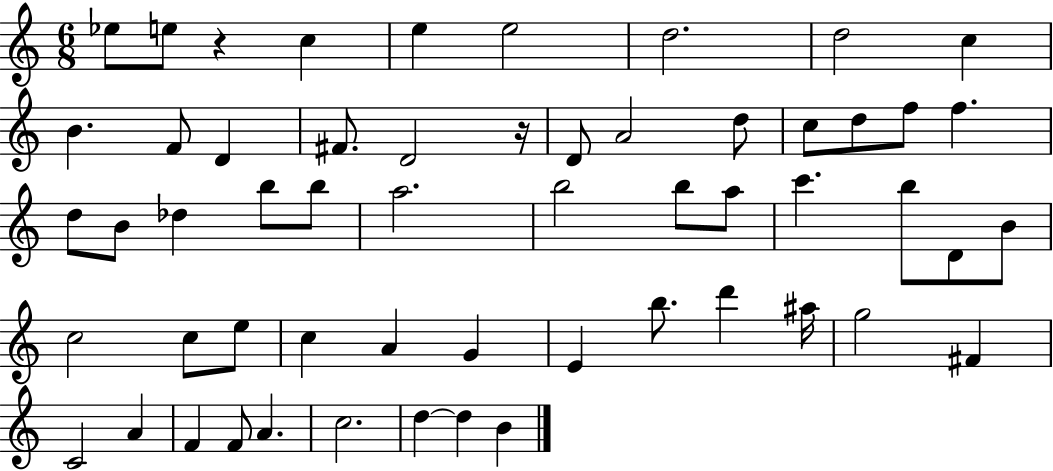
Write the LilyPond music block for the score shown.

{
  \clef treble
  \numericTimeSignature
  \time 6/8
  \key c \major
  ees''8 e''8 r4 c''4 | e''4 e''2 | d''2. | d''2 c''4 | \break b'4. f'8 d'4 | fis'8. d'2 r16 | d'8 a'2 d''8 | c''8 d''8 f''8 f''4. | \break d''8 b'8 des''4 b''8 b''8 | a''2. | b''2 b''8 a''8 | c'''4. b''8 d'8 b'8 | \break c''2 c''8 e''8 | c''4 a'4 g'4 | e'4 b''8. d'''4 ais''16 | g''2 fis'4 | \break c'2 a'4 | f'4 f'8 a'4. | c''2. | d''4~ d''4 b'4 | \break \bar "|."
}